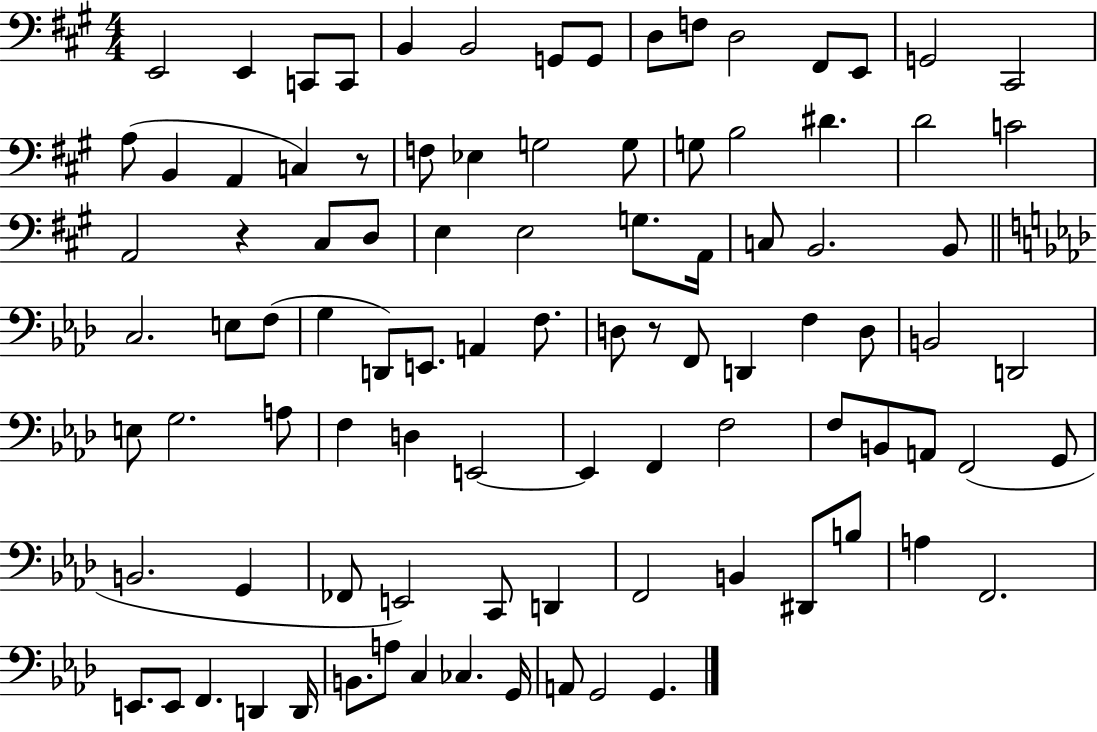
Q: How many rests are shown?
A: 3